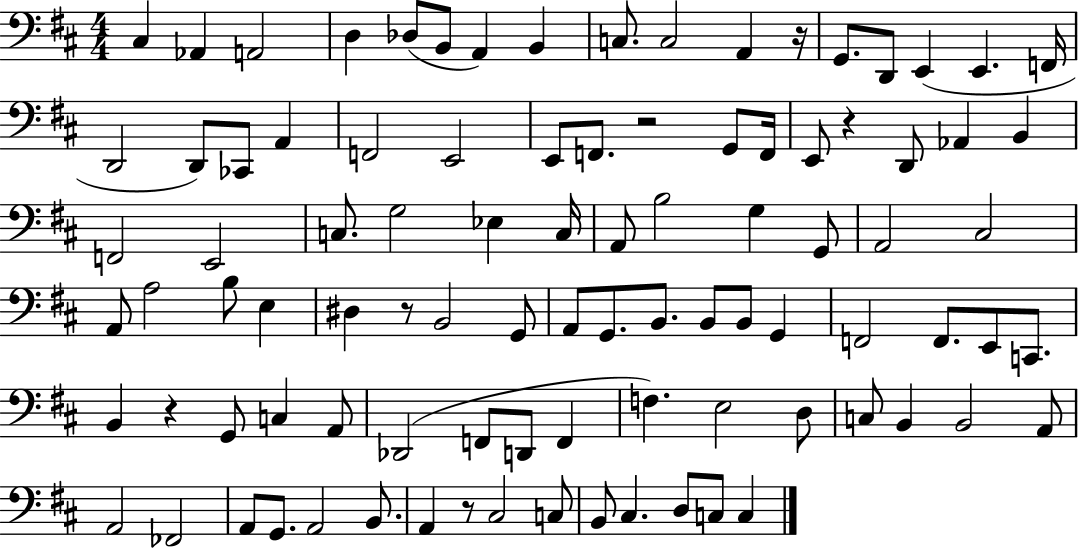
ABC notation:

X:1
T:
M:4/4
L:1/8
K:D clef=bass
C,2 _A,,2 =A,,4 | D,2 (_D, B,, A,,2) B,,2 | =C,3/2 =C,4 A,,2 z/2 | G,,3/2 D,, (E,,2 E,,3 =F,,/2 |
D,,4 D,,) _C,, A,,2 | =F,,4 E,,4 | E,, =F,,3/2 z4 G,, =F,,/2 | E,, z2 D,, _A,,2 B,,2 |
=F,,4 E,,4 | =C,3/2 G,4 _E,2 =C,/2 | A,, B,4 G,2 G,, | A,,4 C,4 |
A,, A,4 B, E,2 | ^D,2 z B,,4 G,, | A,, G,,3/2 B,,3/2 B,, B,, G,,2 | =F,,4 =F,,3/2 E,, =C,,3/2 |
B,,2 z2 G,, =C,2 A,, | (_D,,4 =F,, =D,, =F,,2 | =F,3) E,4 D, | =C, B,,2 B,,4 A,, |
A,,4 _F,,4 | A,, G,,3/2 A,,4 B,,3/2 | A,,2 z C,4 =C, | B,, C,3 D, =C, =C,2 |]